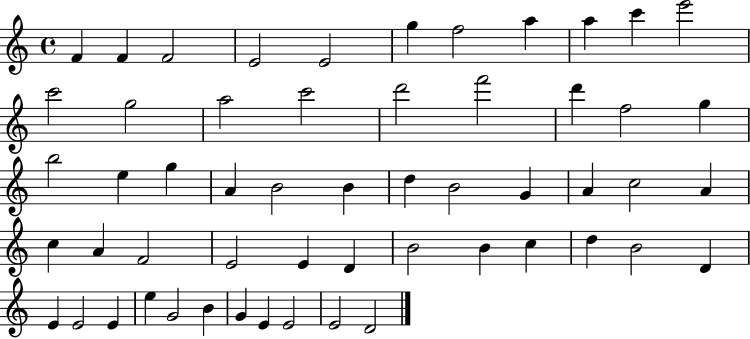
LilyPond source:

{
  \clef treble
  \time 4/4
  \defaultTimeSignature
  \key c \major
  f'4 f'4 f'2 | e'2 e'2 | g''4 f''2 a''4 | a''4 c'''4 e'''2 | \break c'''2 g''2 | a''2 c'''2 | d'''2 f'''2 | d'''4 f''2 g''4 | \break b''2 e''4 g''4 | a'4 b'2 b'4 | d''4 b'2 g'4 | a'4 c''2 a'4 | \break c''4 a'4 f'2 | e'2 e'4 d'4 | b'2 b'4 c''4 | d''4 b'2 d'4 | \break e'4 e'2 e'4 | e''4 g'2 b'4 | g'4 e'4 e'2 | e'2 d'2 | \break \bar "|."
}